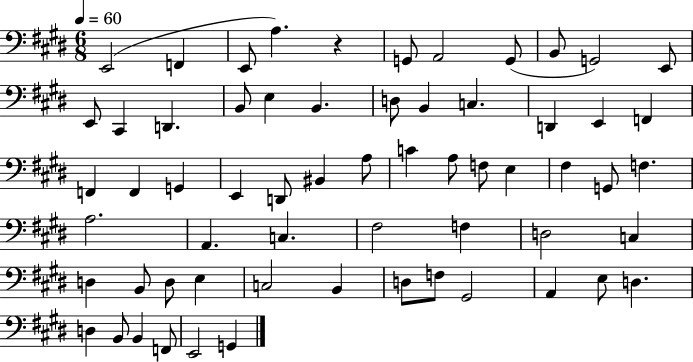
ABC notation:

X:1
T:
M:6/8
L:1/8
Q:1/4=60
K:E clef=bass
(E,,4 =F,,2 | E,, A,3) z2 | =G,, A,,4 (=G,, | B,, =G,,4) E,, |
E,, C,,2 =D,,3 | B,, E,2 B,,3 | =D, B,,2 =C,3 | =D,,2 E,,2 =F,,2 |
=F,,2 =F,,2 =G,,2 | E,,2 =D,, ^B,,2 A, | =C2 A, =F, E,2 | F,2 =G,, =F,3 |
A,6 | A,,3 =C,3 | F,4 =F,2 | =D,4 =C,2 |
=D,2 B,, =D, E,2 | =C,4 B,,2 | =D, =F, G,,4 | A,,2 E, =D,3 |
=D,2 B,, B,,2 =F,, | E,,4 =G,,2 |]